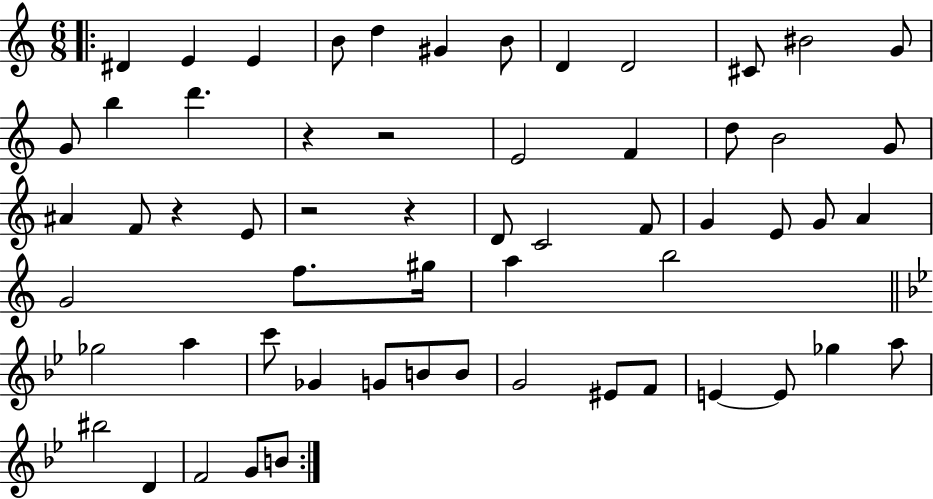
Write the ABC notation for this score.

X:1
T:
M:6/8
L:1/8
K:C
|: ^D2 E2 E2 | B d2 ^G2 B | D2 D4 | ^C ^B4 G |
G b2 d'3 | z2 z4 | E4 F2 | d B4 G |
^A2 F z2 E | z4 z2 | D C4 F | G2 E G A2 |
G4 f3/2 ^g/2 | a2 b4 ||
K:Bb
_g4 a2 | c' _G2 =G =B =B | G4 ^E F | =E2- =E _g2 a |
^b4 D2 | F4 G =B :|